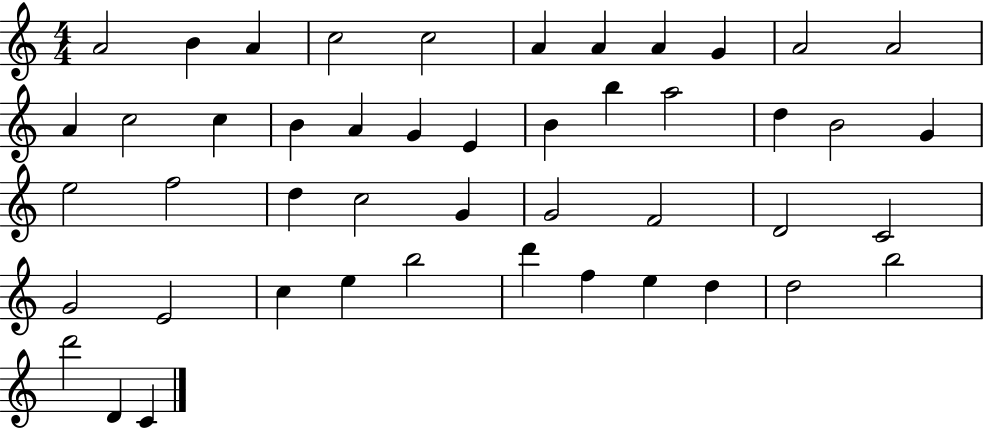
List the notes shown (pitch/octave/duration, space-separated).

A4/h B4/q A4/q C5/h C5/h A4/q A4/q A4/q G4/q A4/h A4/h A4/q C5/h C5/q B4/q A4/q G4/q E4/q B4/q B5/q A5/h D5/q B4/h G4/q E5/h F5/h D5/q C5/h G4/q G4/h F4/h D4/h C4/h G4/h E4/h C5/q E5/q B5/h D6/q F5/q E5/q D5/q D5/h B5/h D6/h D4/q C4/q